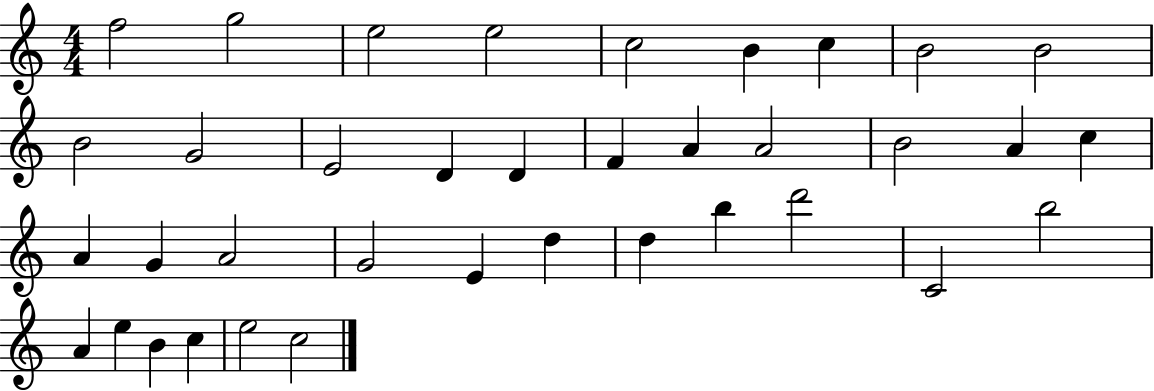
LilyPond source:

{
  \clef treble
  \numericTimeSignature
  \time 4/4
  \key c \major
  f''2 g''2 | e''2 e''2 | c''2 b'4 c''4 | b'2 b'2 | \break b'2 g'2 | e'2 d'4 d'4 | f'4 a'4 a'2 | b'2 a'4 c''4 | \break a'4 g'4 a'2 | g'2 e'4 d''4 | d''4 b''4 d'''2 | c'2 b''2 | \break a'4 e''4 b'4 c''4 | e''2 c''2 | \bar "|."
}